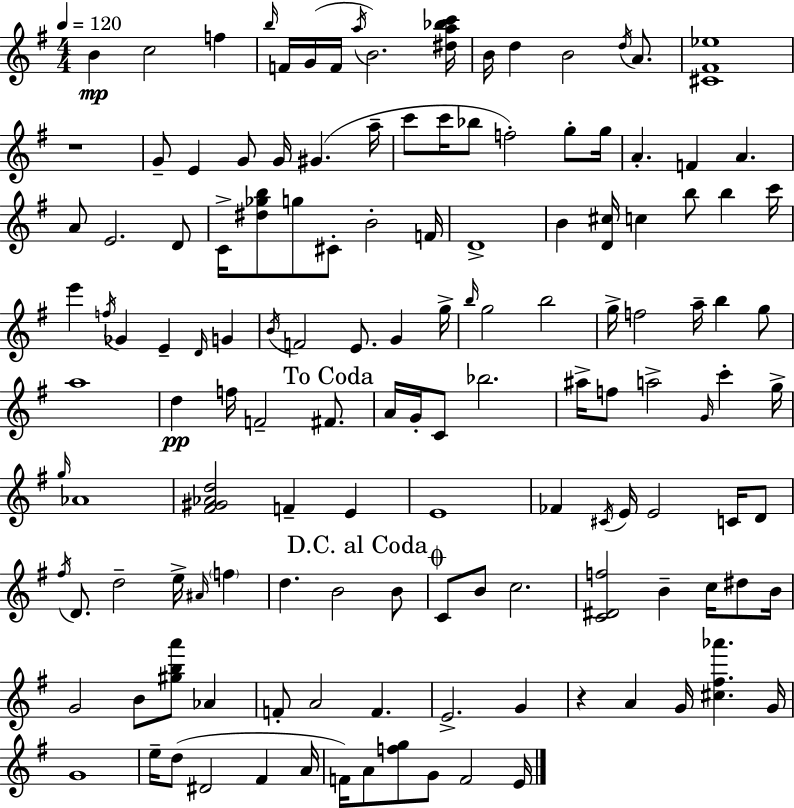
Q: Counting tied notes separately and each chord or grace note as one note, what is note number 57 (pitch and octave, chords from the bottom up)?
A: G4